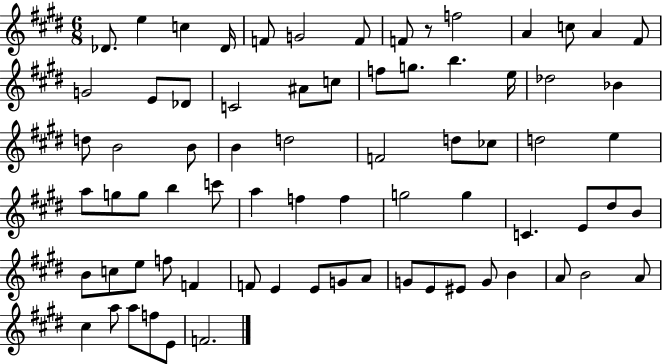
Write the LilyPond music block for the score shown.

{
  \clef treble
  \numericTimeSignature
  \time 6/8
  \key e \major
  des'8. e''4 c''4 des'16 | f'8 g'2 f'8 | f'8 r8 f''2 | a'4 c''8 a'4 fis'8 | \break g'2 e'8 des'8 | c'2 ais'8 c''8 | f''8 g''8. b''4. e''16 | des''2 bes'4 | \break d''8 b'2 b'8 | b'4 d''2 | f'2 d''8 ces''8 | d''2 e''4 | \break a''8 g''8 g''8 b''4 c'''8 | a''4 f''4 f''4 | g''2 g''4 | c'4. e'8 dis''8 b'8 | \break b'8 c''8 e''8 f''8 f'4 | f'8 e'4 e'8 g'8 a'8 | g'8 e'8 eis'8 g'8 b'4 | a'8 b'2 a'8 | \break cis''4 a''8 a''8 f''8 e'8 | f'2. | \bar "|."
}